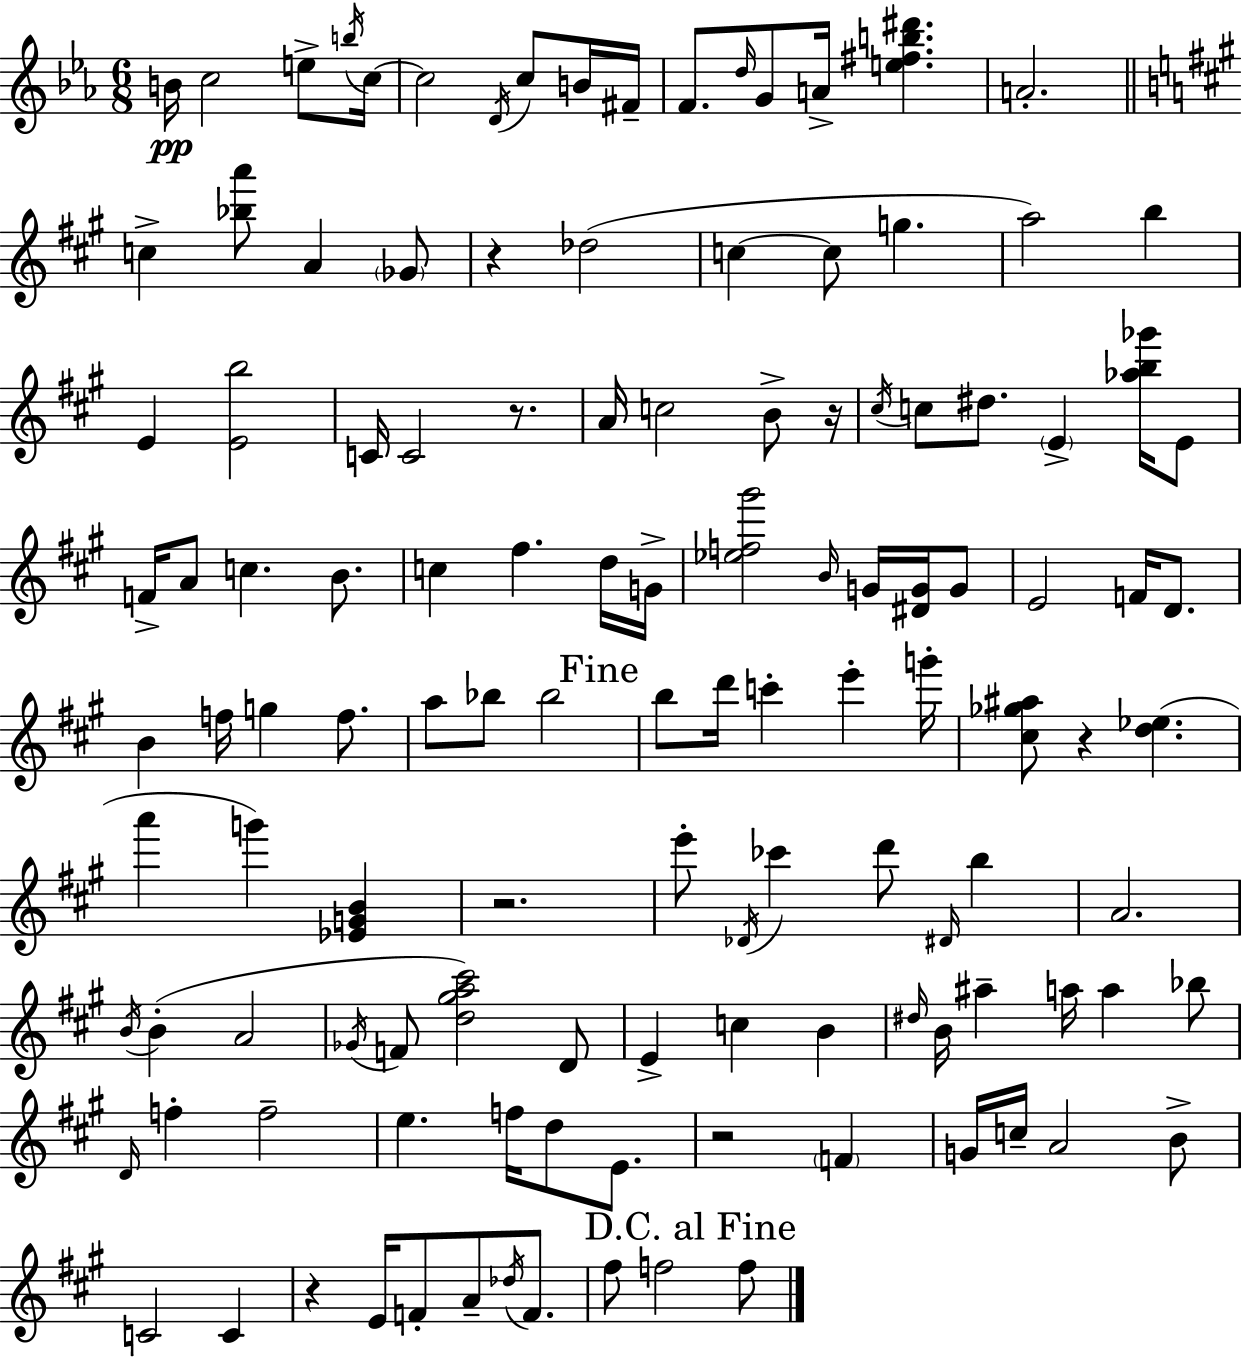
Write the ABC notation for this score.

X:1
T:
M:6/8
L:1/8
K:Cm
!pp!=B/2 c4 !accent!=e {/=b/2} c/2- | c4 {/D/2} c =B/2 !tenuto!^F/2 | F3/2 {d/2} G !accent!=A/2 [=e^f=b^d']3 | .=A6 ||
K:A
!accent!=c2 [_ba'] A2 _G | z2 (_d4 | =c2- =c =g3 | a4) b2 |
E2 [Eb]4 | =C/2 =C4 z3/2 | A/2 =c4 !accent!B z/2 | {/c/2} =c ^d3/2 !accent!E2 [_ab_g']/2 E |
!accent!=F/2 A =c3 B3/2 | =c2 f3 d/2 !accent!=G/2 | [_e=fg']4 {B/2} =G/2 [^D=G]/2 =G | E4 =F/2 D3/2 |
B2 =f/2 =g2 =f3/2 | a _b _b4 "^Fine"| b d'/2 .=c'2 .e'2 .=g'/2 | [c_g^a] z2 ([d_e]3 |
a'2 =g'2) [_E=GB]2 | z6 | .e' {/_D/2} _c'2 =d' {^D/2} b2 | A6 |
{/B/2} (.B2 A4 | {/_G/2} =F [d^gac']4) D | !accent!E2 =c2 B2 | {^d/2} B/2 !tenuto!^a2 =a/2 =a2 _b |
{D/2} .=f2 !tenuto!=f4 | e3 =f/2 d E3/2 | z4 =F2 | =G/2 !tenuto!=c/2 A4 !accent!B |
=C4 =C2 | z2 E/2 .=F !tenuto!A {/_d/2} =F3/2 | f =f4 =f "^D.C. al Fine"|]